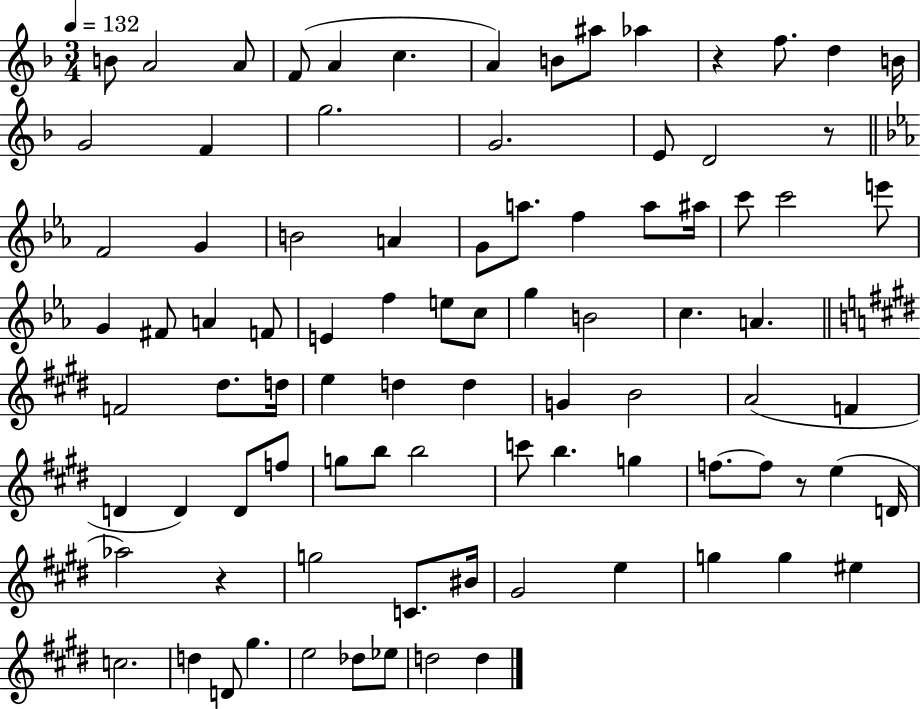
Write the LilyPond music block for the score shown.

{
  \clef treble
  \numericTimeSignature
  \time 3/4
  \key f \major
  \tempo 4 = 132
  b'8 a'2 a'8 | f'8( a'4 c''4. | a'4) b'8 ais''8 aes''4 | r4 f''8. d''4 b'16 | \break g'2 f'4 | g''2. | g'2. | e'8 d'2 r8 | \break \bar "||" \break \key ees \major f'2 g'4 | b'2 a'4 | g'8 a''8. f''4 a''8 ais''16 | c'''8 c'''2 e'''8 | \break g'4 fis'8 a'4 f'8 | e'4 f''4 e''8 c''8 | g''4 b'2 | c''4. a'4. | \break \bar "||" \break \key e \major f'2 dis''8. d''16 | e''4 d''4 d''4 | g'4 b'2 | a'2( f'4 | \break d'4 d'4) d'8 f''8 | g''8 b''8 b''2 | c'''8 b''4. g''4 | f''8.~ f''8 r8 e''4( d'16 | \break aes''2) r4 | g''2 c'8. bis'16 | gis'2 e''4 | g''4 g''4 eis''4 | \break c''2. | d''4 d'8 gis''4. | e''2 des''8 ees''8 | d''2 d''4 | \break \bar "|."
}